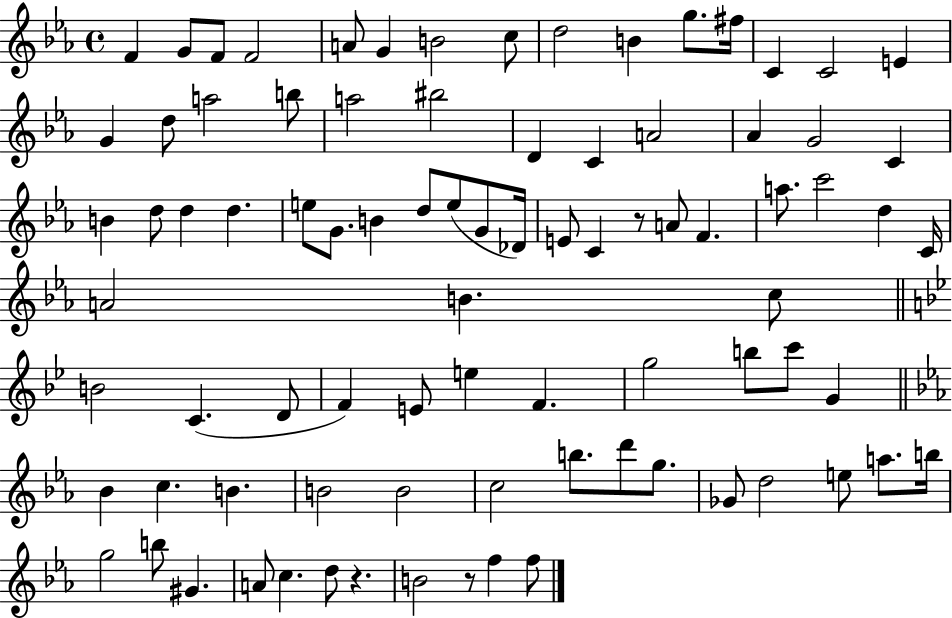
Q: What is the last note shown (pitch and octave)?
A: F5